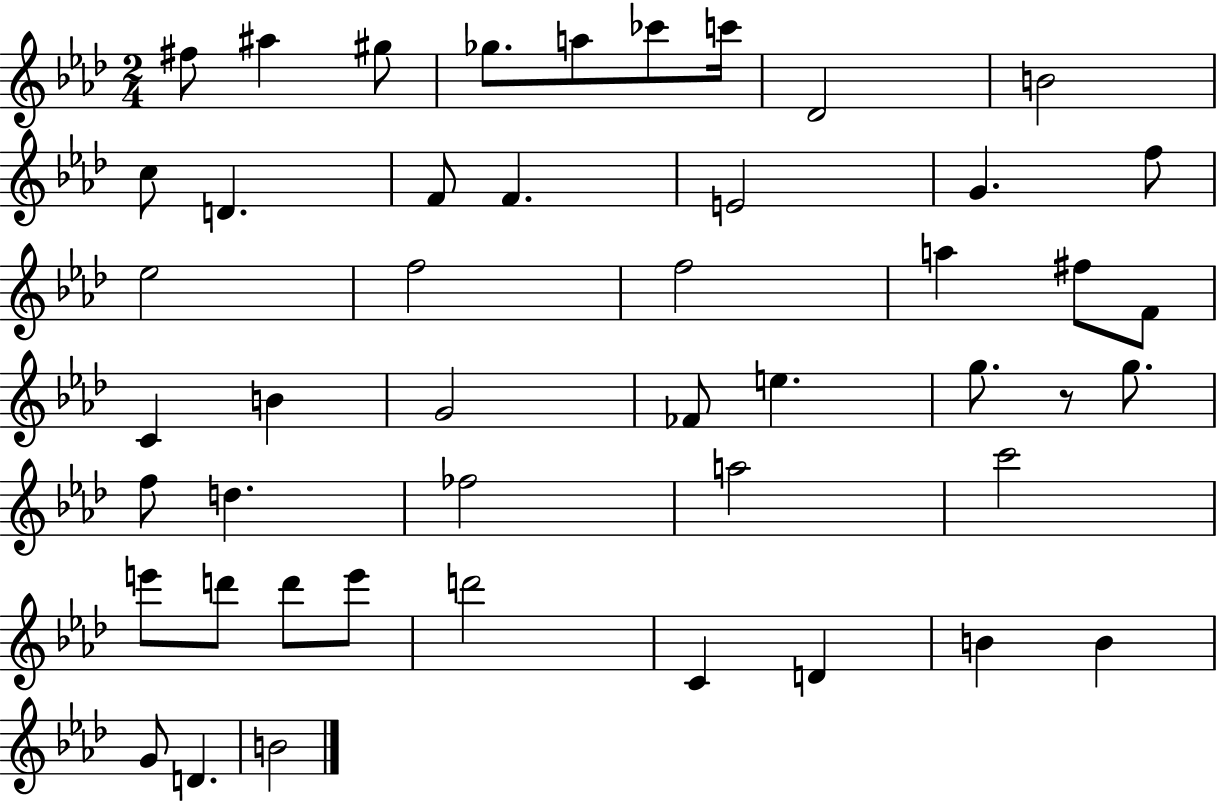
X:1
T:
M:2/4
L:1/8
K:Ab
^f ^a2 ^g | _g3/2 =a _c' =c'/2 | D4 | =B4 |
c =D3 | F F3 | =E4 | G3 f |
e4 | f4 | f4 | =a2 ^f =F |
C2 =B2 | G4 | _F =e3 | g3/2 z g3/2 |
f =d3 | _f4 | =a4 | c'4 |
=e' =d' =d' =e' | =d'4 | C2 =D2 | =B2 =B2 |
G =D3 | =B4 |]